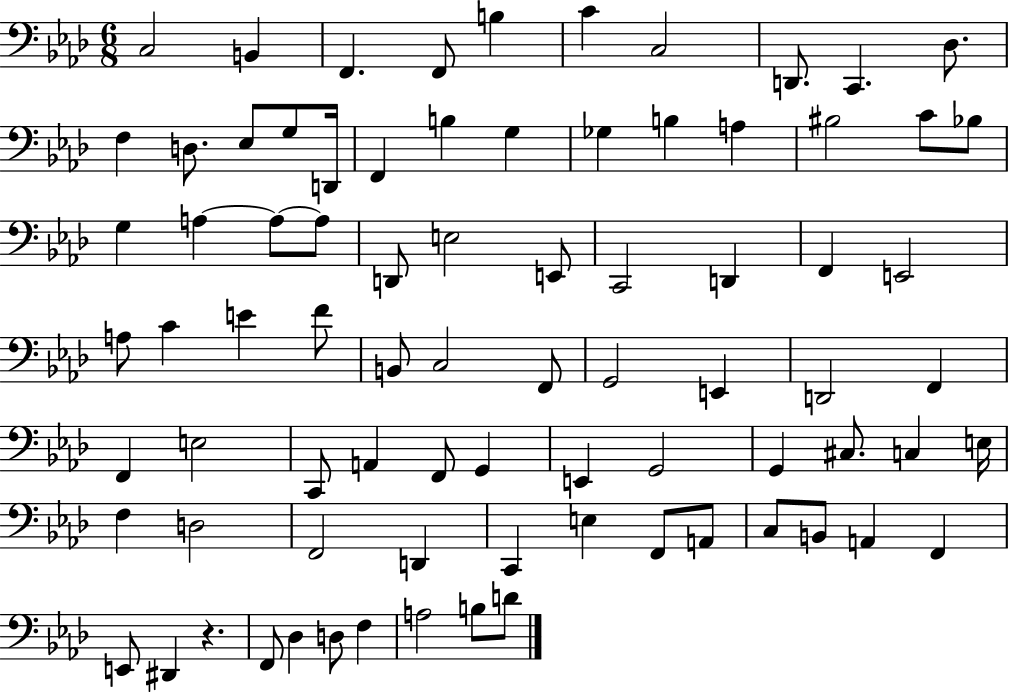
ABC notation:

X:1
T:
M:6/8
L:1/8
K:Ab clef=bass
C,4 =B,,2 | F,,3 F,, =B,2 | C2 C,4 | =D,,3/2 C,,3 _D,3/2 |
F,2 =D,3/2 E, G, =D,,/2 | F,,2 =B,2 G,2 | _G,2 =B,2 =A,2 | ^B,4 C _B, |
G,2 =A,2- =A,- =A, | =D,, =E,4 =E,, | C,,4 =D,,2 | F,,2 =E,,4 |
=A, C2 =E2 F | =B,, C,4 F,, | G,,4 =E,,2 | =D,,4 F,,2 |
F,,2 =E,4 | C,, =A,,2 F,, G,,2 | =E,,2 G,,4 | G,,2 ^C,3/2 =C,2 =E,/2 |
F,2 =D,4 | F,,4 =D,,2 | C,,2 =E,2 F,, =A,, | C, =B,, =A,,2 F,,2 |
=E,, ^D,,2 z3 | F,, D,2 =D, F,2 | =A,4 =B, =D |]